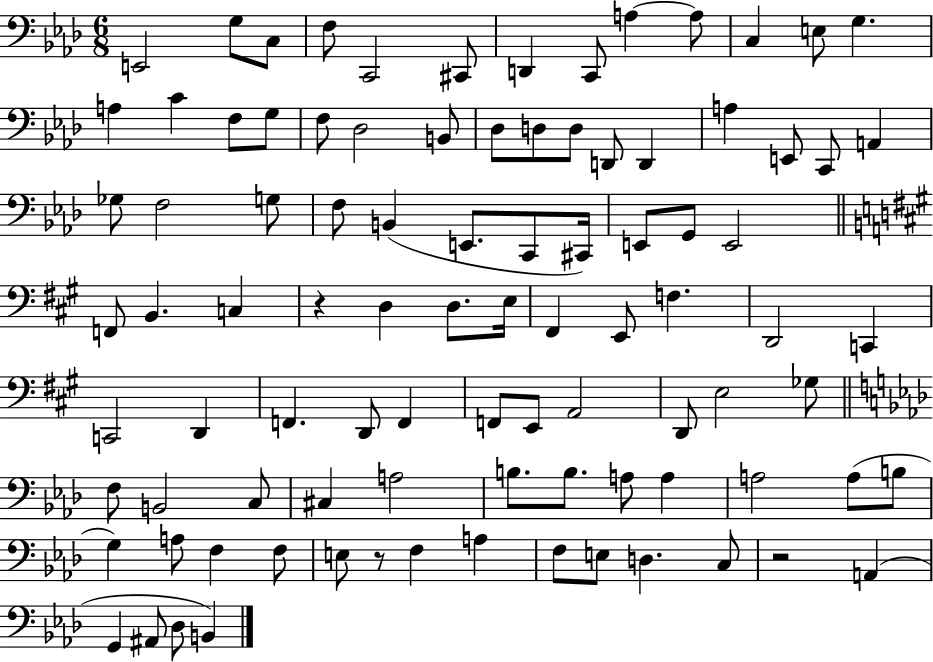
{
  \clef bass
  \numericTimeSignature
  \time 6/8
  \key aes \major
  e,2 g8 c8 | f8 c,2 cis,8 | d,4 c,8 a4~ a8 | c4 e8 g4. | \break a4 c'4 f8 g8 | f8 des2 b,8 | des8 d8 d8 d,8 d,4 | a4 e,8 c,8 a,4 | \break ges8 f2 g8 | f8 b,4( e,8. c,8 cis,16) | e,8 g,8 e,2 | \bar "||" \break \key a \major f,8 b,4. c4 | r4 d4 d8. e16 | fis,4 e,8 f4. | d,2 c,4 | \break c,2 d,4 | f,4. d,8 f,4 | f,8 e,8 a,2 | d,8 e2 ges8 | \break \bar "||" \break \key aes \major f8 b,2 c8 | cis4 a2 | b8. b8. a8 a4 | a2 a8( b8 | \break g4) a8 f4 f8 | e8 r8 f4 a4 | f8 e8 d4. c8 | r2 a,4( | \break g,4 ais,8 des8 b,4) | \bar "|."
}